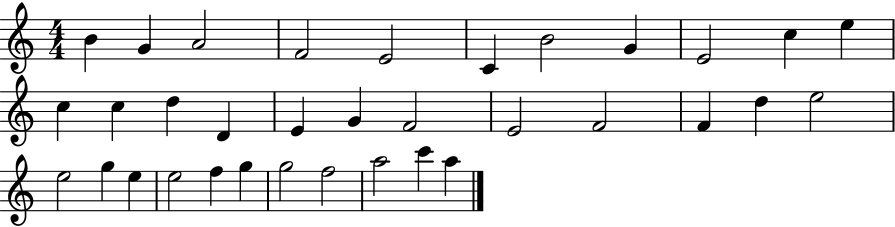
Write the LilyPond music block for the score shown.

{
  \clef treble
  \numericTimeSignature
  \time 4/4
  \key c \major
  b'4 g'4 a'2 | f'2 e'2 | c'4 b'2 g'4 | e'2 c''4 e''4 | \break c''4 c''4 d''4 d'4 | e'4 g'4 f'2 | e'2 f'2 | f'4 d''4 e''2 | \break e''2 g''4 e''4 | e''2 f''4 g''4 | g''2 f''2 | a''2 c'''4 a''4 | \break \bar "|."
}